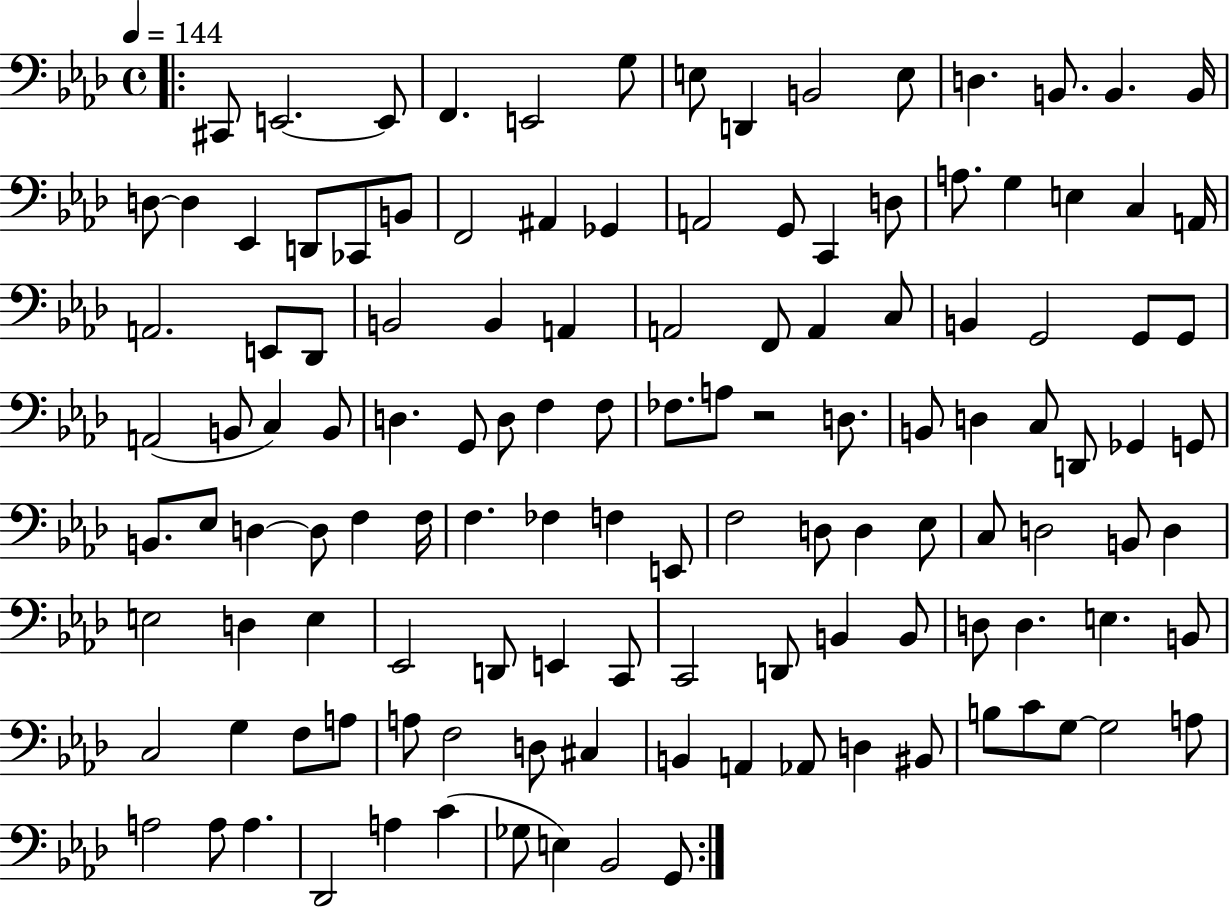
X:1
T:
M:C
L:1/8
Q:1/4=144
K:Ab clef=bass
|: ^C,, =E,,6- =E,, | F,,3 =E,,4 G, | =E, =D,,2 =B,,4 =E, | =D,3 =B,,3/2 =B,,3 =B,,/2 |
=D,- =D,2 E,,2 =D,, _C,, =B,, | F,,4 ^A,,2 _G,,2 | =A,,4 G,, C,,2 =D, | =A,3/2 G,2 =E,2 C,2 =A,,/2 |
=A,,6 =E,, D,, | =B,,4 =B,,2 =A,,2 | =A,,4 F,, =A,,2 C, | =B,,2 G,,4 G,, G,, |
(=A,,4 =B,, C,2) =B,, | =D,3 G,, =D, F,2 F, | _F,3/2 =A, z4 =D,3/2 | =B,, =D,2 C, =D,, _G,,2 =G,, |
=B,,3/2 E, =D,2- =D, F,2 F,/2 | F,3 _F,2 =F,2 =E,, | F,4 =D, =D,2 E, | C, =D,4 =B,, =D,2 |
=E,4 =D,2 =E,2 | E,,4 =D,, =E,,2 C,, | C,,4 =D,, =B,,2 =B,, | =D, =D,3 =E,3 =B,, |
C,4 G,2 F, =A, | =A, F,4 =D, ^C,2 | =B,,2 =A,,2 _A,, =D,2 ^B,, | =B, C G,- G,4 =A, |
=A,4 =A, =A,3 | D,,4 =A,2 (C2 | _G, =E,2) B,,4 =G,, :|